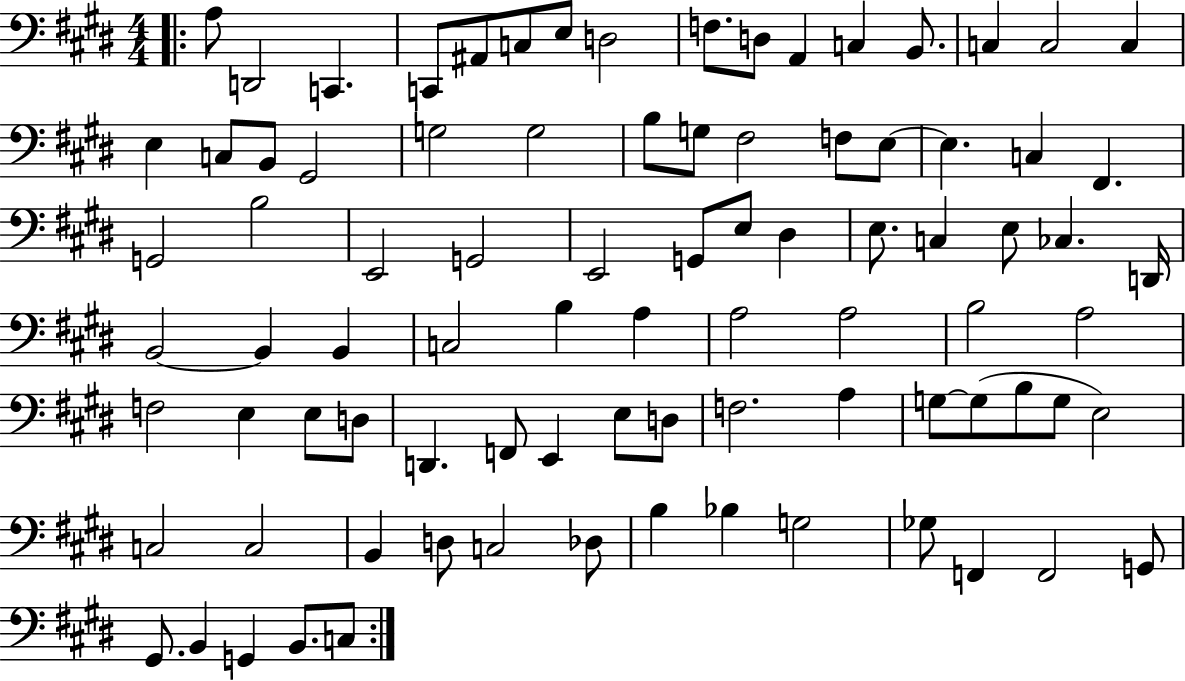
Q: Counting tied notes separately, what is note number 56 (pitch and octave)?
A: E3